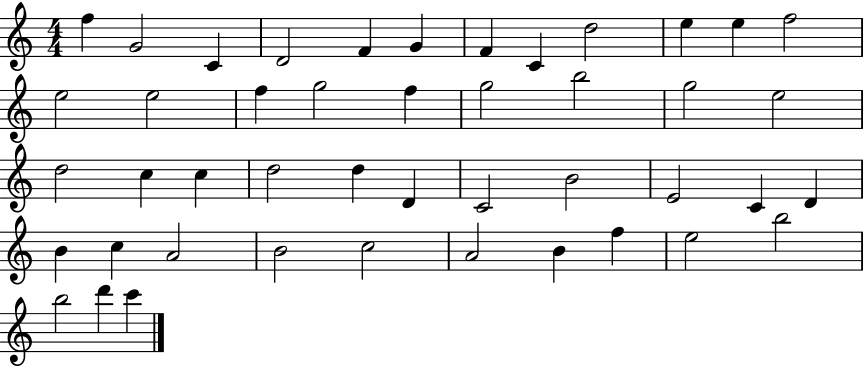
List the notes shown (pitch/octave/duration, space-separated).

F5/q G4/h C4/q D4/h F4/q G4/q F4/q C4/q D5/h E5/q E5/q F5/h E5/h E5/h F5/q G5/h F5/q G5/h B5/h G5/h E5/h D5/h C5/q C5/q D5/h D5/q D4/q C4/h B4/h E4/h C4/q D4/q B4/q C5/q A4/h B4/h C5/h A4/h B4/q F5/q E5/h B5/h B5/h D6/q C6/q